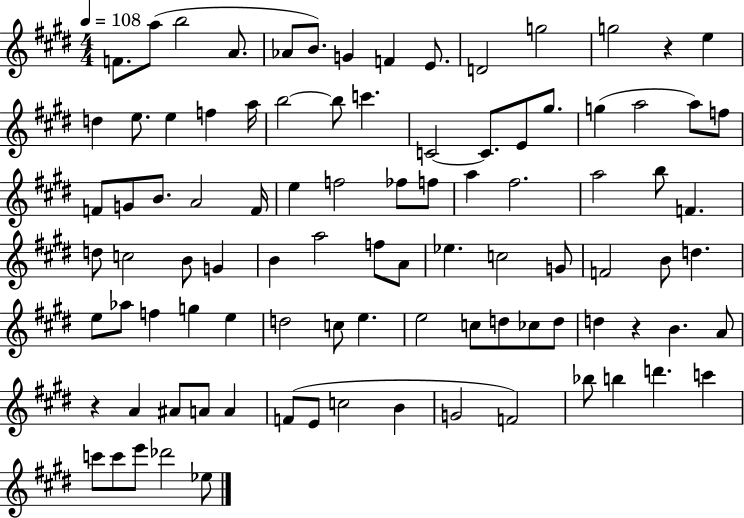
X:1
T:
M:4/4
L:1/8
Q:1/4=108
K:E
=F3/2 (a b4 A3/2 | _A B3/2) =G2 =F2 E3/2 | =D4 =g4 | =g4 z2 e2 |
=d2 e3/2 e2 =f2 a/2 | b4- b =c'3 | =C4- =C3/2 E g3/2 | (=g2 a4 a) =f |
=F =G B3/2 A4 =F/2 | e2 =f4 _f =f | a2 f6 | a4 b =F3 |
=d =c4 B =G2 | B2 a4 =f A | _e3 =c4 =G | =F4 B =d3 |
e _a =f2 =g2 e2 | =d4 =c e3 | e4 =c =d _c =d | =d2 z2 B3 A |
z2 A2 ^A =A =A2 | (=F E =c4 B2 | =G4 =F4) | _b =b2 =d'3 =c'2 |
=c' =c' e' _d'4 _e |]